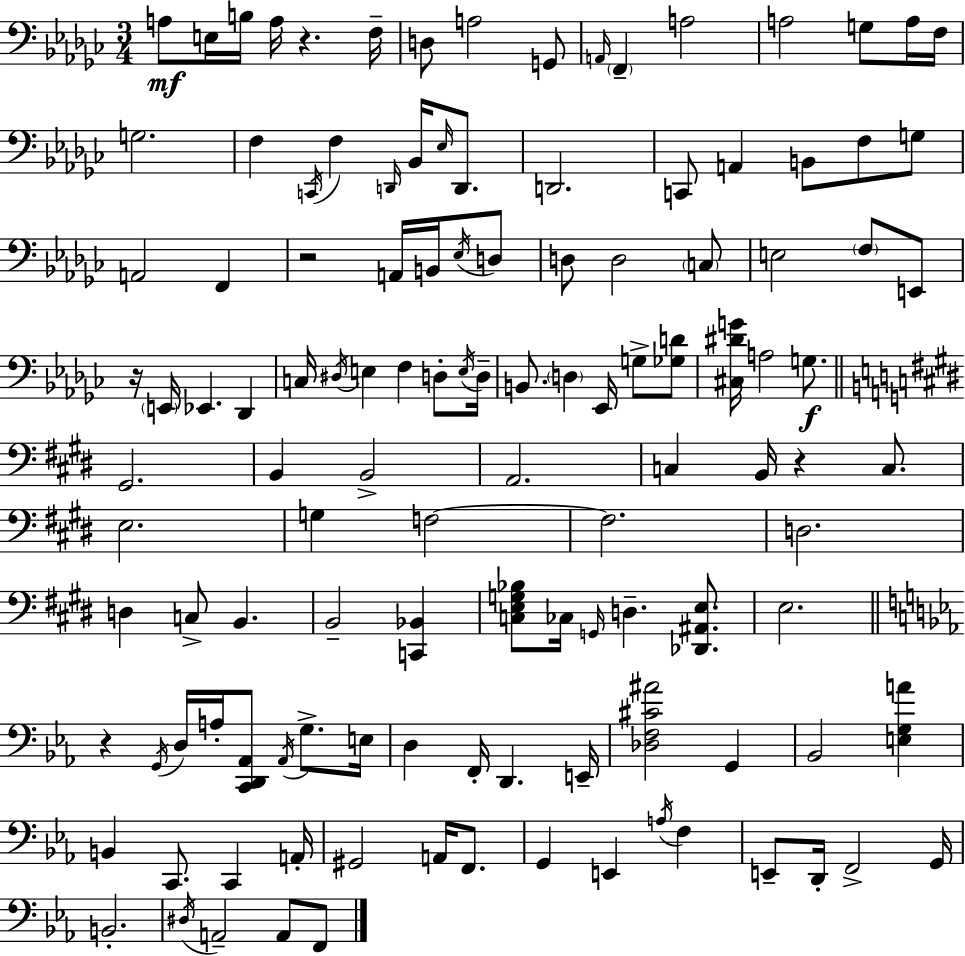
{
  \clef bass
  \numericTimeSignature
  \time 3/4
  \key ees \minor
  a8\mf e16 b16 a16 r4. f16-- | d8 a2 g,8 | \grace { a,16 } \parenthesize f,4-- a2 | a2 g8 a16 f16 | \break g2. | f4 \acciaccatura { c,16 } f4 \grace { d,16 } bes,16 \grace { ees16 } d,8. | d,2. | c,8 a,4 b,8 f8 g8 | \break a,2 f,4 | r2 a,16 b,16 \acciaccatura { ees16 } d8 | d8 d2 \parenthesize c8 | e2 \parenthesize f8 e,8 | \break r16 \parenthesize e,16 ees,4. des,4 | c16 \acciaccatura { dis16 } e4 f4 d8-. \acciaccatura { e16 } d16-- | b,8. \parenthesize d4 ees,16 g8-> <ges d'>8 | <cis dis' g'>16 a2 g8.\f | \break \bar "||" \break \key e \major gis,2. | b,4 b,2-> | a,2. | c4 b,16 r4 c8. | \break e2. | g4 f2~ | f2. | d2. | \break d4 c8-> b,4. | b,2-- <c, bes,>4 | <c e g bes>8 ces16 \grace { g,16 } d4.-- <des, ais, e>8. | e2. | \break \bar "||" \break \key ees \major r4 \acciaccatura { g,16 } d16 a16-. <c, d, aes,>8 \acciaccatura { aes,16 } g8.-> e16 | d4 f,16-. d,4. e,16-- | <des f cis' ais'>2 g,4 | bes,2 <e g a'>4 | \break b,4 c,8. c,4 a,16-. | gis,2 a,16 f,8. | g,4 e,4 \acciaccatura { a16 } f4 | e,8-- d,16-. f,2-> g,16 | \break b,2.-. | \acciaccatura { dis16 } a,2-- a,8 f,8 | \bar "|."
}